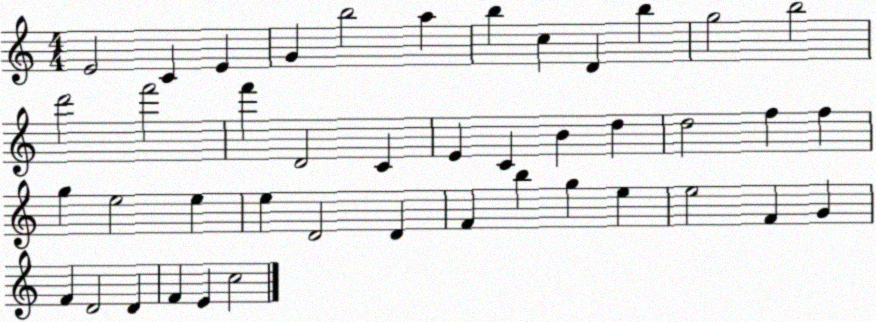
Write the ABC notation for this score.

X:1
T:
M:4/4
L:1/8
K:C
E4 C2 E2 | G2 b4 a2 | b2 c2 D2 b2 | g4 b4 |
d'4 f'4 | f'2 D4 C2 | E2 C2 B2 d2 | d4 f2 f2 |
g2 e4 e2 | e2 D4 D2 | F2 b2 g2 e2 | e4 F2 G2 |
F2 D4 D2 | F2 E2 c4 |]